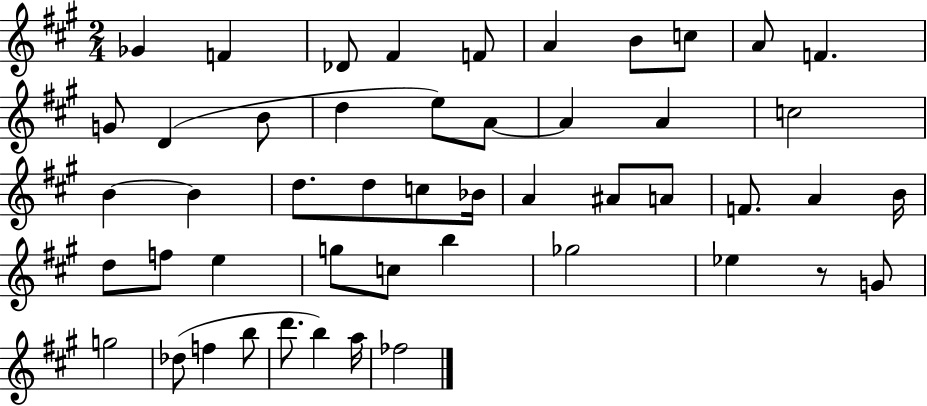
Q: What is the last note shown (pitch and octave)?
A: Fb5